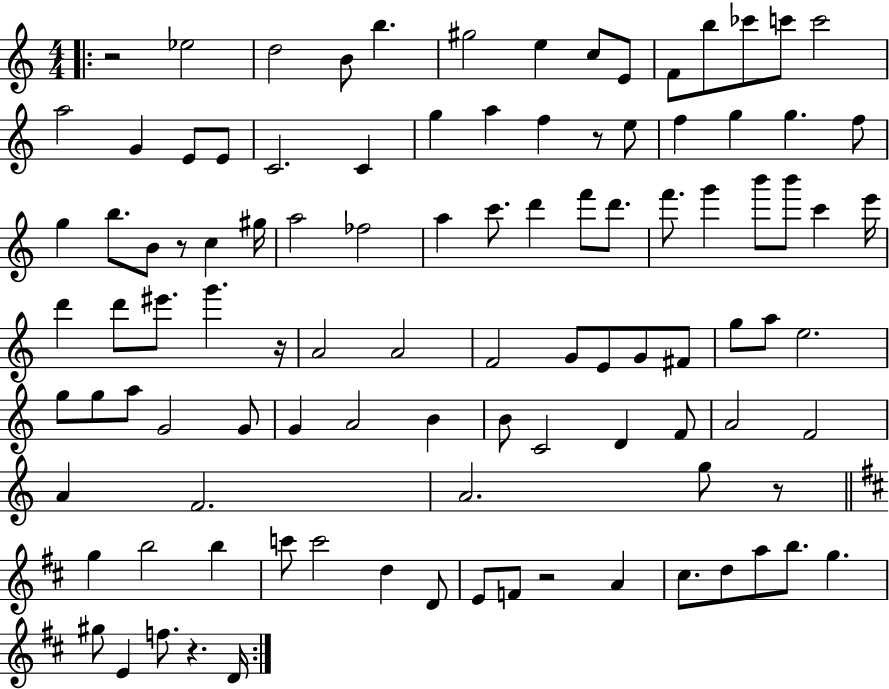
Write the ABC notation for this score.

X:1
T:
M:4/4
L:1/8
K:C
|: z4 _e4 | d4 B b3 | ^g4 e2 c E | F b _c' =c' =c'4 |
a4 G2 E E | C6 C2 | g2 a2 f2 z e | f2 g2 g3 f |
g2 b3/2 B z c2 ^g/2 | a4 _f4 | a2 c'3/2 d'2 f' d'3/2 | f'3/2 g'2 b' b' c'2 e'/2 |
d'2 d' ^e'3/2 g'3 z/2 | A4 A4 | F4 G E G ^F | g a e6 |
g g a G4 G | G2 A4 B2 | B C4 D2 F | A4 F4 |
A2 F6 | A6 g z ||
K:D
g2 b4 b2 | =c' =c'4 d2 D | E =F z4 A2 | c3/2 d a b3/2 g3 |
^g E2 =f3/2 z3 D/2 :|